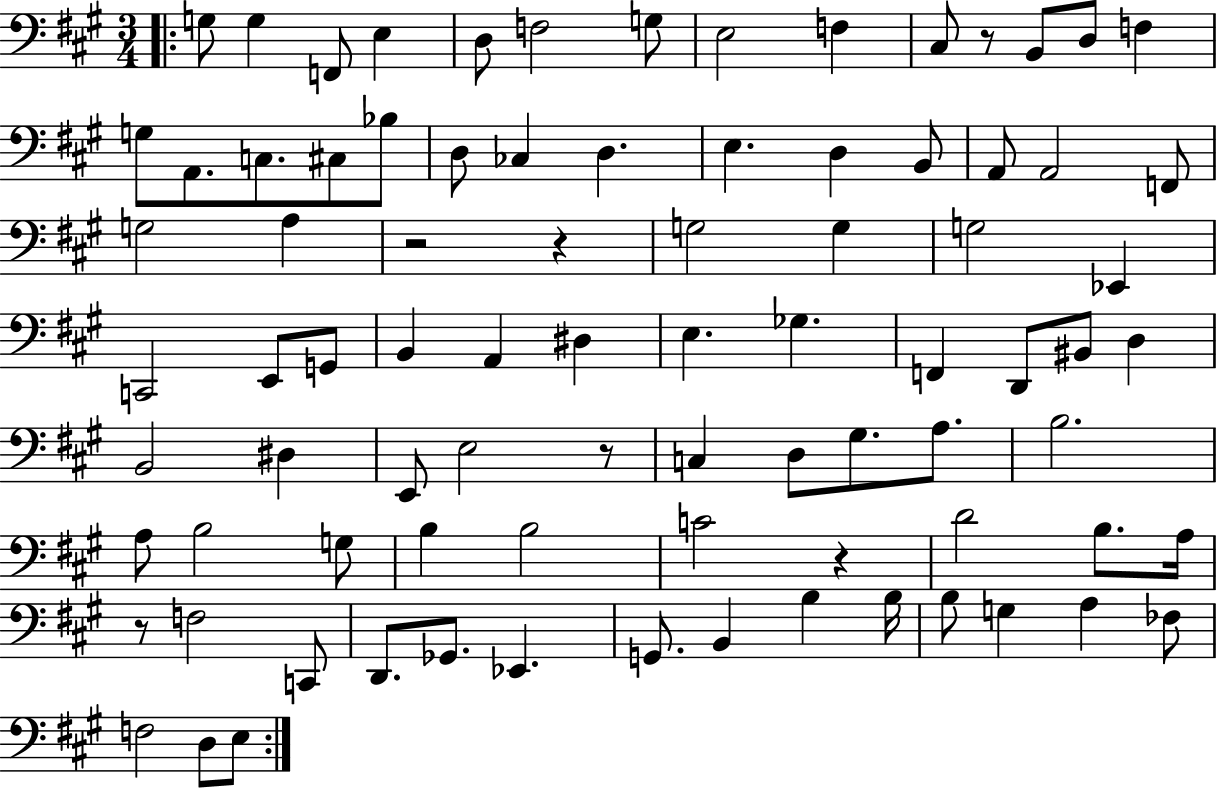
{
  \clef bass
  \numericTimeSignature
  \time 3/4
  \key a \major
  \repeat volta 2 { \bar ".|:" g8 g4 f,8 e4 | d8 f2 g8 | e2 f4 | cis8 r8 b,8 d8 f4 | \break g8 a,8. c8. cis8 bes8 | d8 ces4 d4. | e4. d4 b,8 | a,8 a,2 f,8 | \break g2 a4 | r2 r4 | g2 g4 | g2 ees,4 | \break c,2 e,8 g,8 | b,4 a,4 dis4 | e4. ges4. | f,4 d,8 bis,8 d4 | \break b,2 dis4 | e,8 e2 r8 | c4 d8 gis8. a8. | b2. | \break a8 b2 g8 | b4 b2 | c'2 r4 | d'2 b8. a16 | \break r8 f2 c,8 | d,8. ges,8. ees,4. | g,8. b,4 b4 b16 | b8 g4 a4 fes8 | \break f2 d8 e8 | }
}